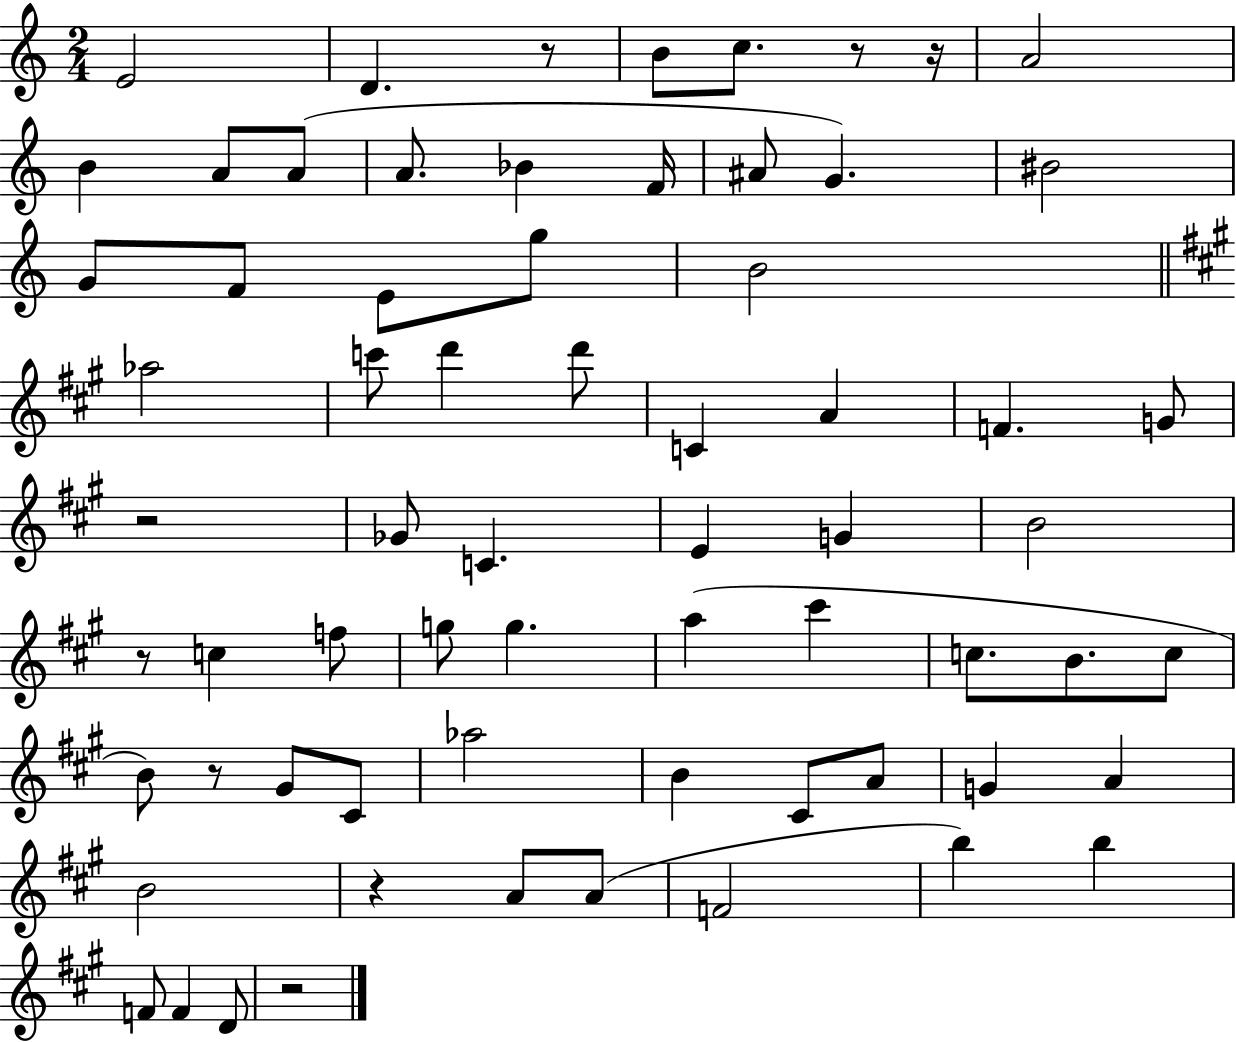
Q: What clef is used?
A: treble